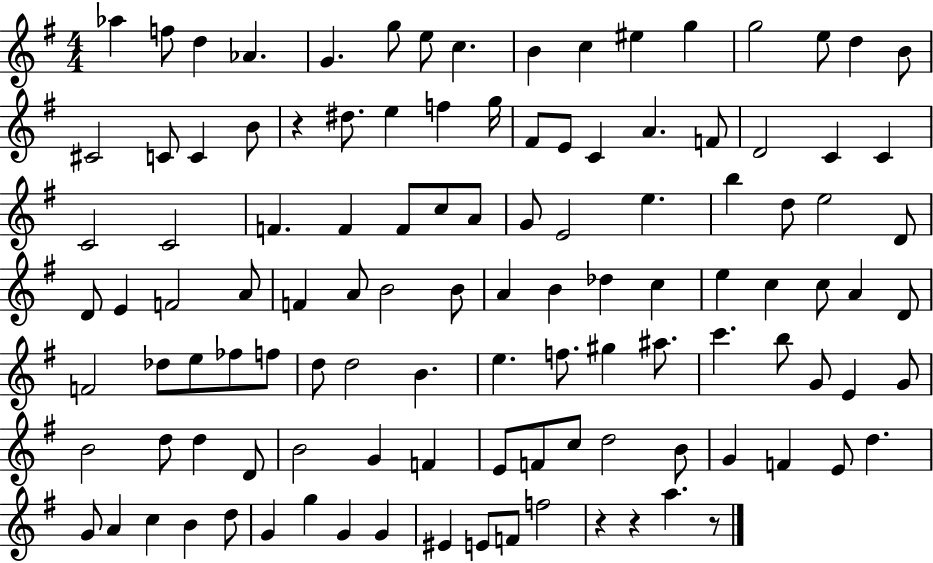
Ab5/q F5/e D5/q Ab4/q. G4/q. G5/e E5/e C5/q. B4/q C5/q E#5/q G5/q G5/h E5/e D5/q B4/e C#4/h C4/e C4/q B4/e R/q D#5/e. E5/q F5/q G5/s F#4/e E4/e C4/q A4/q. F4/e D4/h C4/q C4/q C4/h C4/h F4/q. F4/q F4/e C5/e A4/e G4/e E4/h E5/q. B5/q D5/e E5/h D4/e D4/e E4/q F4/h A4/e F4/q A4/e B4/h B4/e A4/q B4/q Db5/q C5/q E5/q C5/q C5/e A4/q D4/e F4/h Db5/e E5/e Fb5/e F5/e D5/e D5/h B4/q. E5/q. F5/e. G#5/q A#5/e. C6/q. B5/e G4/e E4/q G4/e B4/h D5/e D5/q D4/e B4/h G4/q F4/q E4/e F4/e C5/e D5/h B4/e G4/q F4/q E4/e D5/q. G4/e A4/q C5/q B4/q D5/e G4/q G5/q G4/q G4/q E#4/q E4/e F4/e F5/h R/q R/q A5/q. R/e